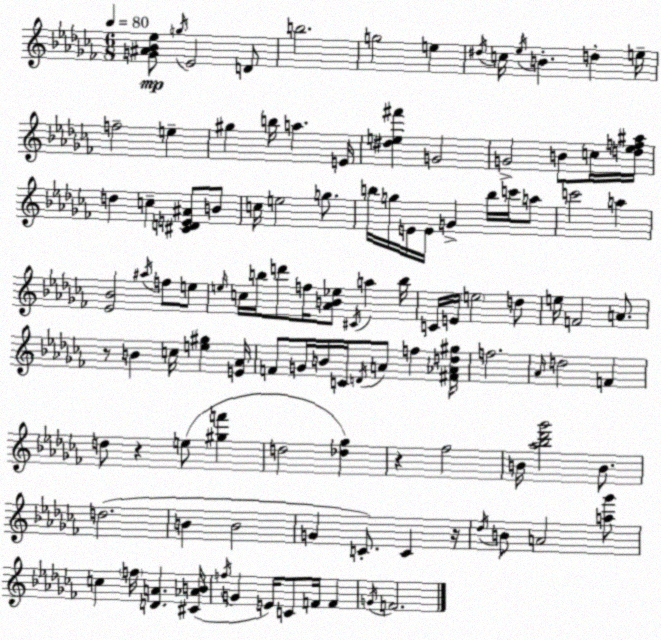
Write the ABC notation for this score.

X:1
T:
M:6/8
L:1/8
Q:1/4=80
K:Abm
!mp![=G^ABe] {/=g/2} E4 =D | =b6 | =g4 =e2 | {/^d/2} =c/2 {/e/2} .=B3 .=d2 !tenuto!=e/2 |
!tenuto!=f4 !tenuto!=e2 | ^g2 =b/2 =a3 =E/2 | [^d=e^f']2 =G4 | !accent!=G4 =B =c/2 [=de=f^a]/2 |
=d2 !tenuto!=c2 [^C=D=E^A] =B | =c/2 =e4 =g3/2 | =b/2 =g/2 =E/2 =E/2 !accent!=G2 =b/2 =c'/2 =a | =c'4 =a2 |
[EB]4 {/^a/2} =f =e | {=e/2} =c/2 =b/2 =d' =f/2 [A=B_e] {/^C/2} =a2 =b/2 | =C/2 =E/2 =e4 =d | =e/2 =F4 =A3/2 |
z =B2 =c/2 [=e^g]2 [=EA]/2 | =F =G/2 =B/2 =C/2 {/=D/2} =A =f2 [^F_A=d^g]/2 | =f6 | {A/2} =d4 =F2 |
=d z2 (=e [^g=f']2 | =d4 [_dg]2) | z2 f4 | =B/2 [a_bd'g']4 =B3/2 |
(=d6 | =B2 =B4 | =G2 .=C3/2) =C2 z/2 | {/d/2} =B =A4 [=ag'] |
=c2 =f/2 [=D=A]3 ([^C_A=B]/2 | {/=f/2} =G2 =E/2) =C =F/2 =F2 | {/=G/2} =F6 |]